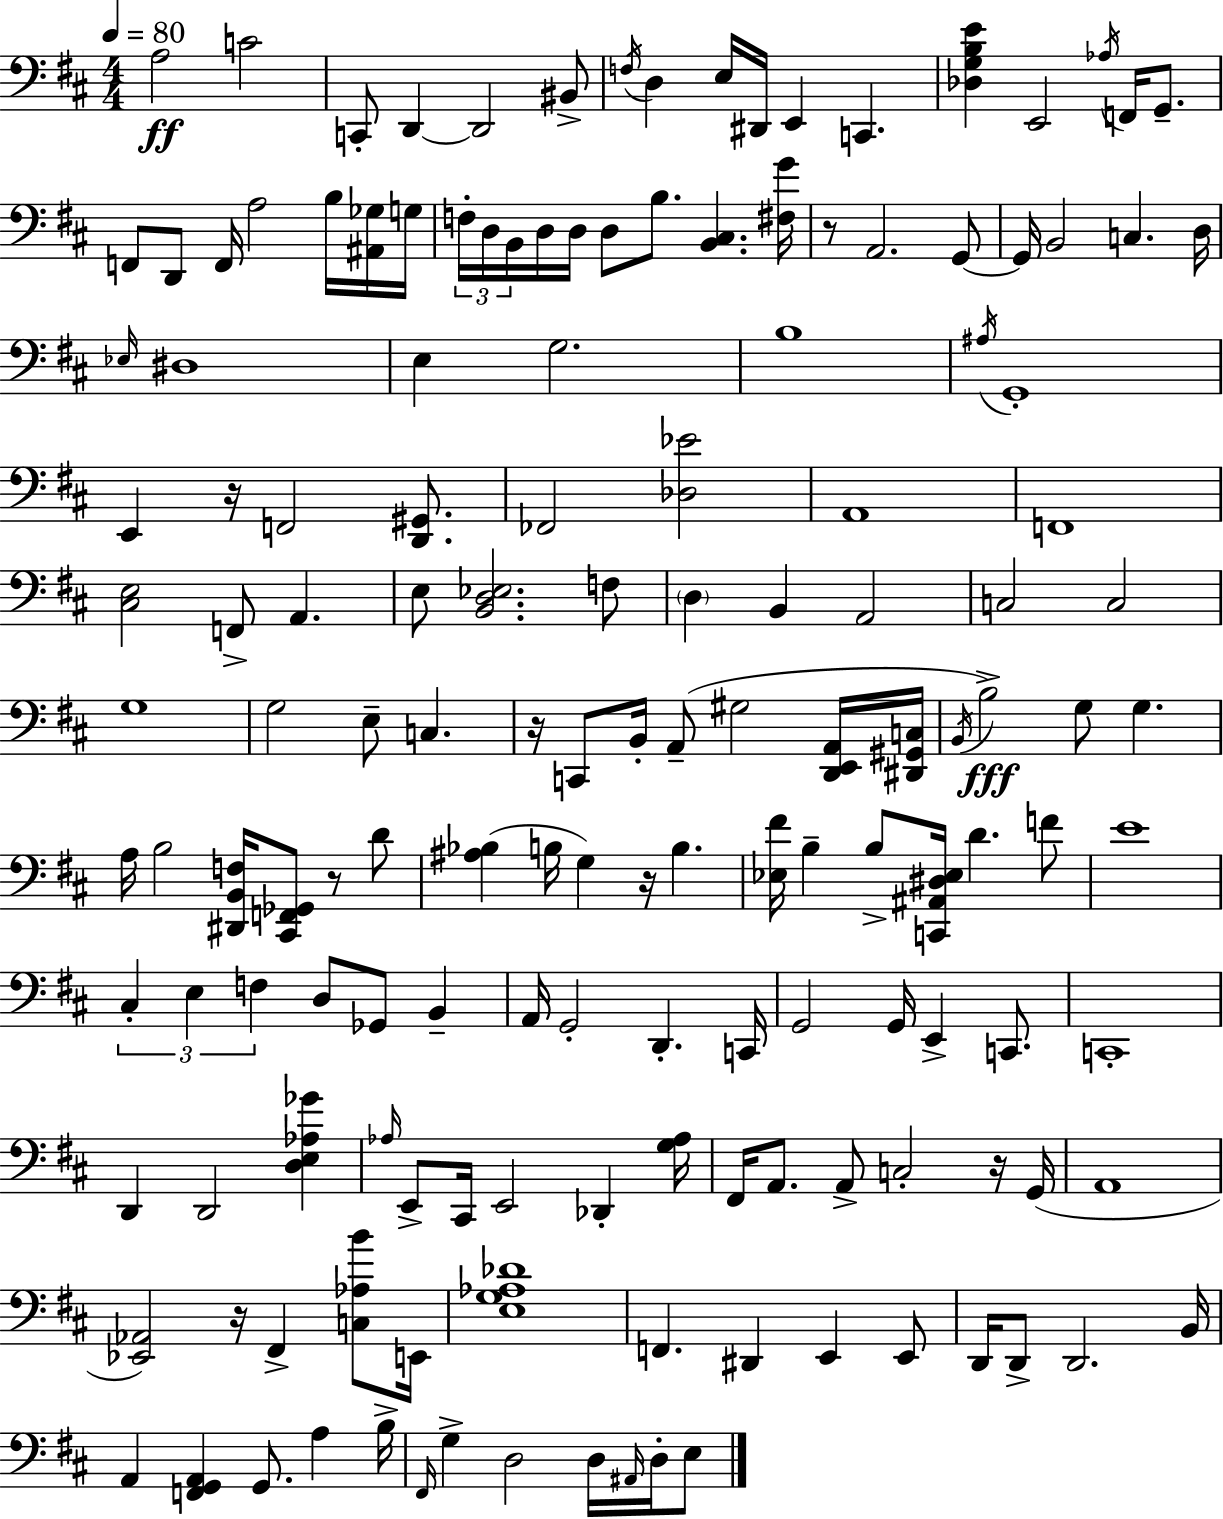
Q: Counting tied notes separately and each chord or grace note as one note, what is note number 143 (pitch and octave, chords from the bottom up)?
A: F#2